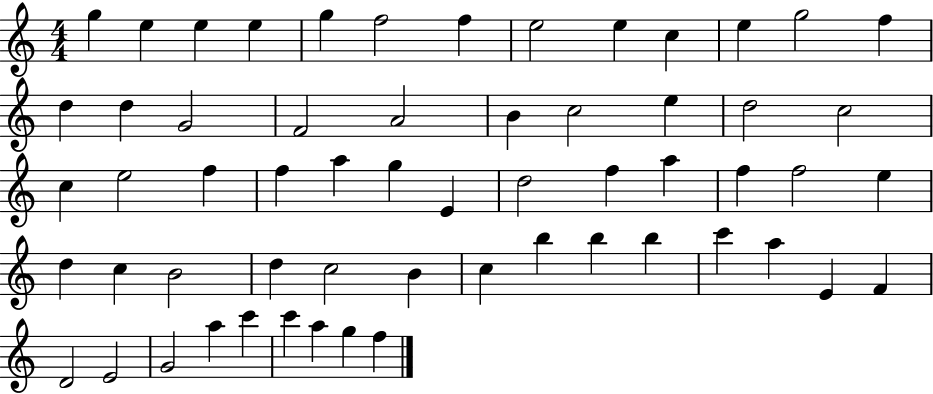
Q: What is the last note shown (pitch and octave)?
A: F5